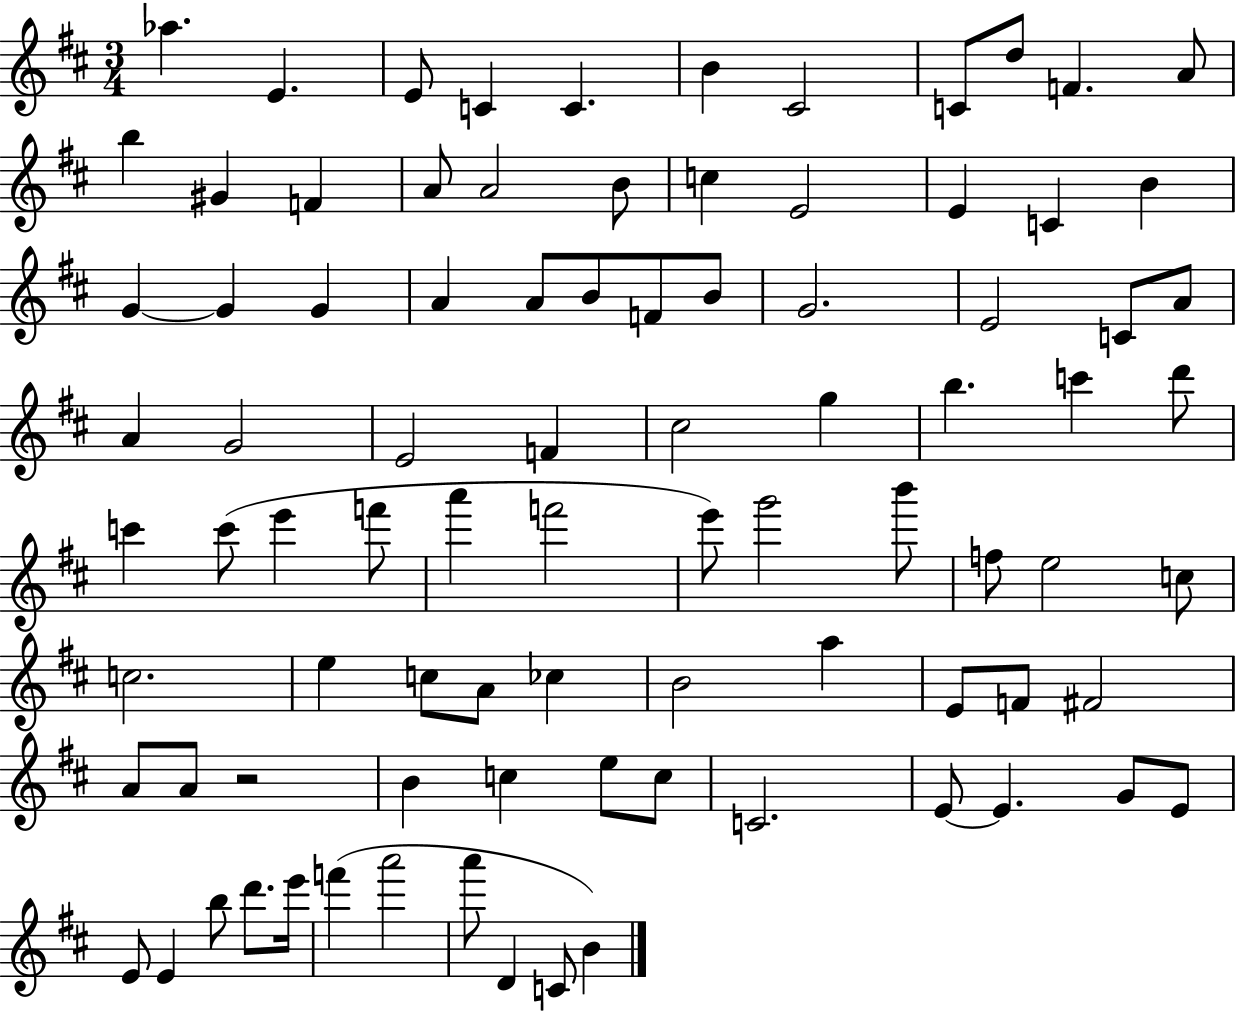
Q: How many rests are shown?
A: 1